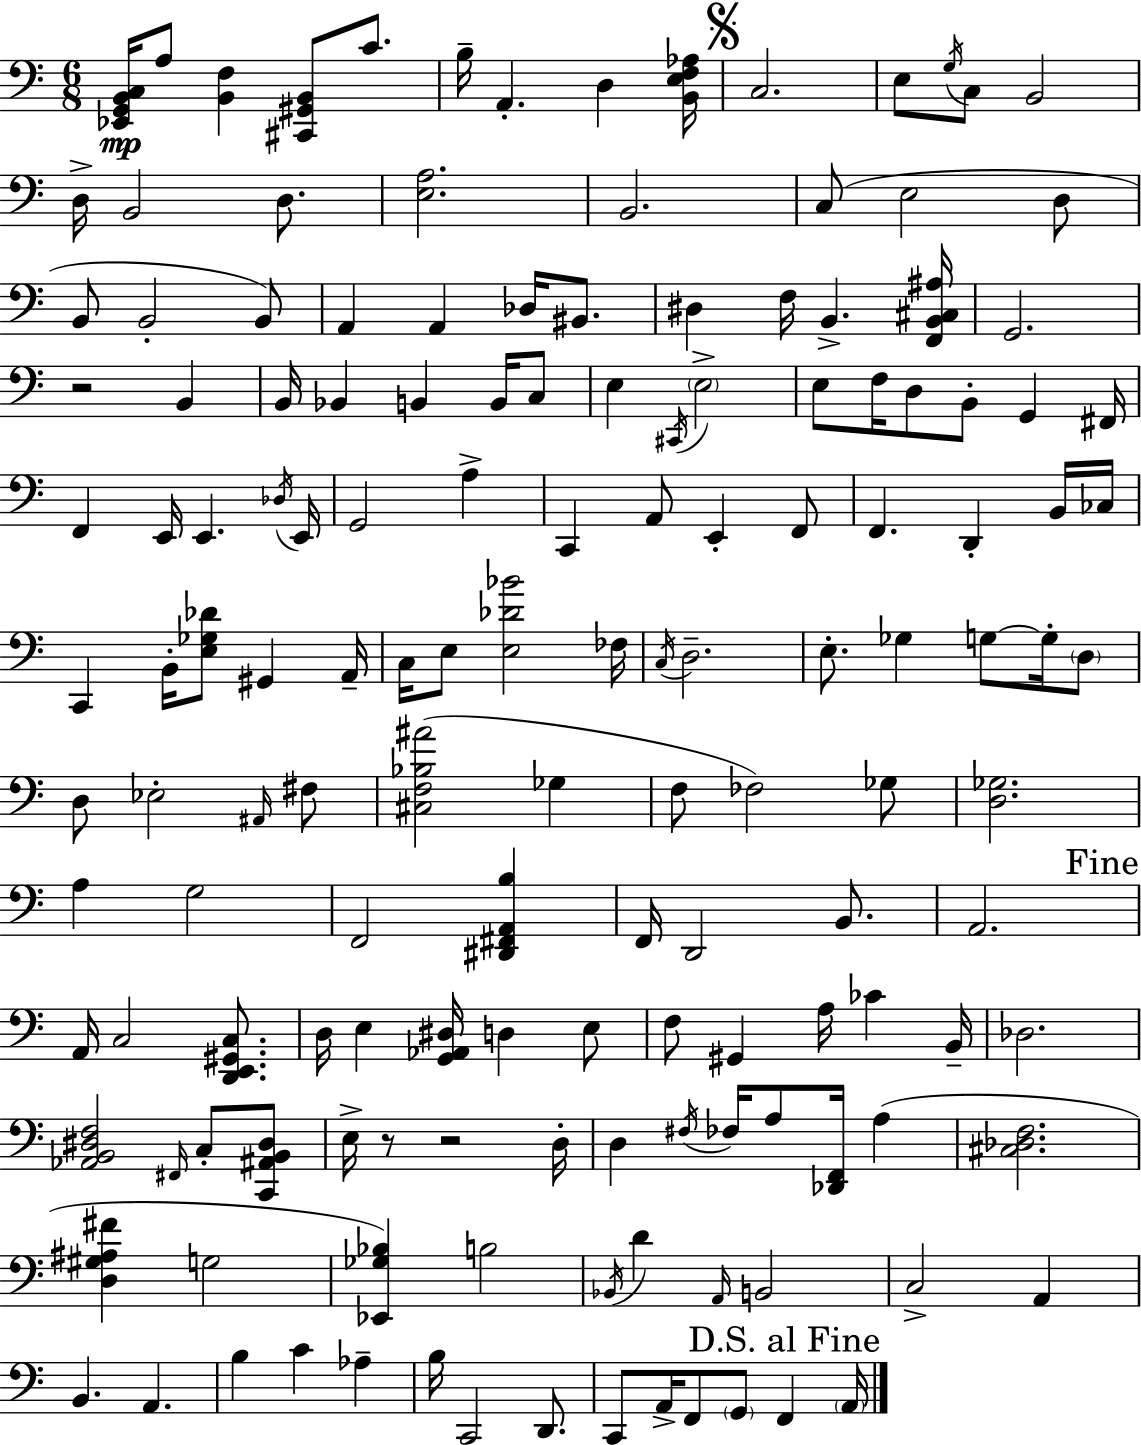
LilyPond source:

{
  \clef bass
  \numericTimeSignature
  \time 6/8
  \key c \major
  <ees, g, b, c>16\mp a8 <b, f>4 <cis, gis, b,>8 c'8. | b16-- a,4.-. d4 <b, e f aes>16 | \mark \markup { \musicglyph "scripts.segno" } c2. | e8 \acciaccatura { g16 } c8 b,2 | \break d16-> b,2 d8. | <e a>2. | b,2. | c8( e2 d8 | \break b,8 b,2-. b,8) | a,4 a,4 des16 bis,8. | dis4 f16 b,4.-> <f, b, cis ais>16 | g,2. | \break r2 b,4 | b,16 bes,4 b,4 b,16 c8 | e4 \acciaccatura { cis,16 } \parenthesize e2-> | e8 f16 d8 b,8-. g,4 fis,16 | \break f,4 e,16 e,4. \acciaccatura { des16 } e,16 | g,2 a4-> | c,4 a,8 e,4-. f,8 | f,4. d,4-. b,16 ces16 | \break c,4 b,16-. <e ges des'>8 gis,4 a,16-- | c16 e8 <e des' bes'>2 fes16 | \acciaccatura { c16 } d2.-- | e8.-. ges4 g8~ g16-. \parenthesize d8 | \break d8 ees2-. \grace { ais,16 } fis8 | <cis f bes ais'>2( ges4 | f8 fes2) ges8 | <d ges>2. | \break a4 g2 | f,2 <dis, fis, a, b>4 | f,16 d,2 b,8. | a,2. | \break \once \override Score.RehearsalMark.break-visibility = #begin-of-line-invisible \once \override Score.RehearsalMark.self-alignment-X = #RIGHT \mark "Fine" a,16 c2 <d, e, gis, c>8. | d16 e4 <g, aes, dis>16 d4 e8 | f8 gis,4 a16 ces'4 b,16-- | des2. | \break <aes, b, dis f>2 \grace { fis,16 } c8-. <c, ais, b, dis>8 | e16-> r8 r2 d16-. | d4 \acciaccatura { fis16 } fes16 a8 <des, f,>16 a4( | <cis des f>2. | \break <d gis ais fis'>4 g2 | <ees, ges bes>4) b2 | \acciaccatura { bes,16 } d'4 \grace { a,16 } b,2 | c2-> a,4 | \break b,4. a,4. | b4 c'4 aes4-- | b16 c,2 d,8. | c,8 a,16-> f,8 \parenthesize g,8 f,4 \parenthesize a,16 | \break \once \override Score.RehearsalMark.break-visibility = #begin-of-line-invisible \once \override Score.RehearsalMark.self-alignment-X = #RIGHT \mark "D.S. al Fine" \bar "|."
}